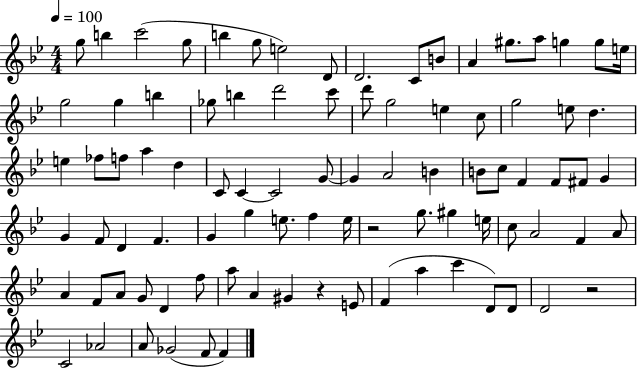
G5/e B5/q C6/h G5/e B5/q G5/e E5/h D4/e D4/h. C4/e B4/e A4/q G#5/e. A5/e G5/q G5/e E5/s G5/h G5/q B5/q Gb5/e B5/q D6/h C6/e D6/e G5/h E5/q C5/e G5/h E5/e D5/q. E5/q Fb5/e F5/e A5/q D5/q C4/e C4/q C4/h G4/e G4/q A4/h B4/q B4/e C5/e F4/q F4/e F#4/e G4/q G4/q F4/e D4/q F4/q. G4/q G5/q E5/e. F5/q E5/s R/h G5/e. G#5/q E5/s C5/e A4/h F4/q A4/e A4/q F4/e A4/e G4/e D4/q F5/e A5/e A4/q G#4/q R/q E4/e F4/q A5/q C6/q D4/e D4/e D4/h R/h C4/h Ab4/h A4/e Gb4/h F4/e F4/q